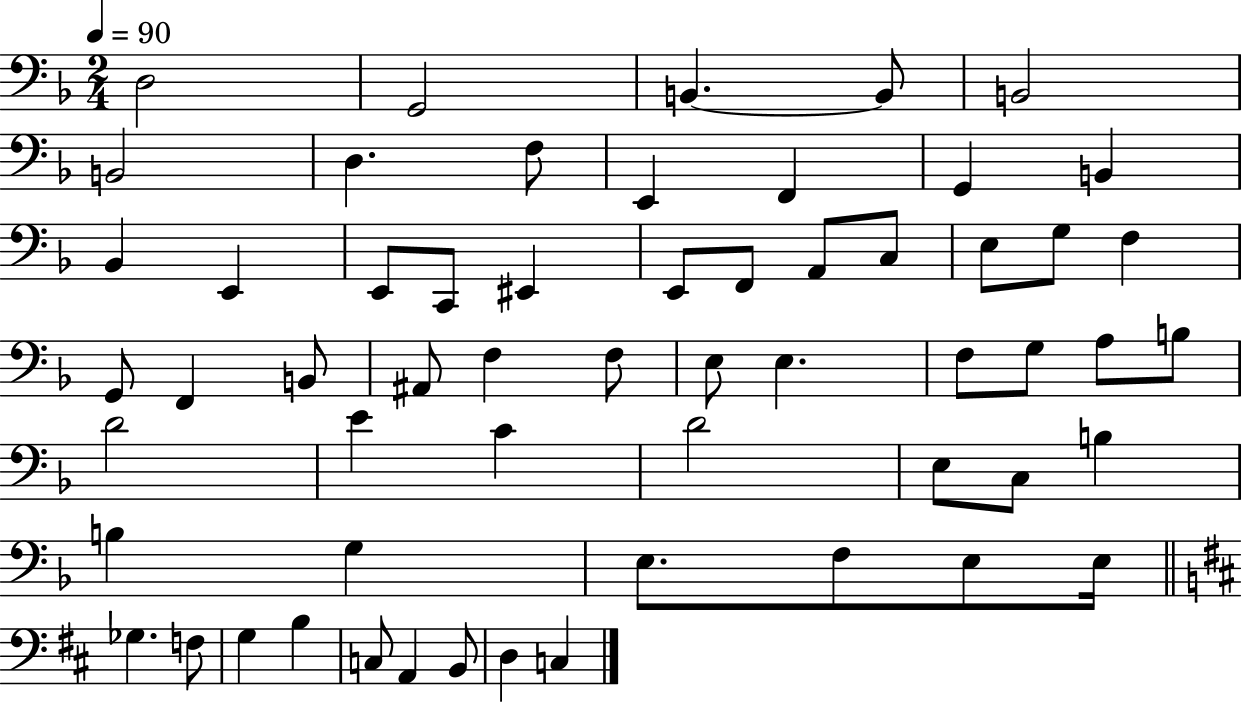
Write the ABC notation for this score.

X:1
T:
M:2/4
L:1/8
Q:1/4=90
K:F clef=bass
D,4 | G,,4 | =B,,3- =B,, | =B,,4 |
=B,,4 | D,3 F, | E,,2 F,,2 | G,,2 =B,,2 |
B,,2 E,,2 | E,, C,, ^E,,2 | E,, F,, A,, C, | E, G, F,2 |
G,, F,,2 =B,, | ^A,, F,2 F, | E, E,3 | F, G, A, =B, |
D4 | E2 C2 | D4 | E, C, =B,2 |
=B,2 G,2 | E,3/2 F, E, E,/2 ||
K:D clef=bass
_G,3 =F, | G,2 B,2 | =C, A,,2 B,, | D,2 =C,2 |]